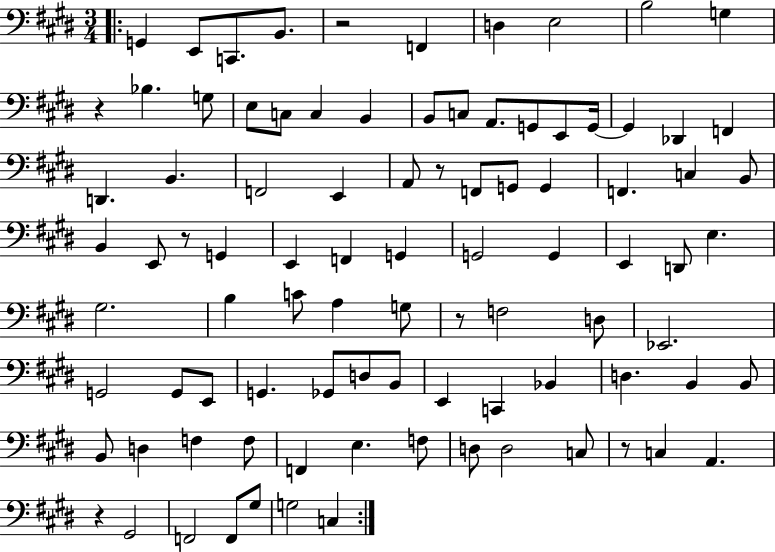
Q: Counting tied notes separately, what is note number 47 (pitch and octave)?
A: G#3